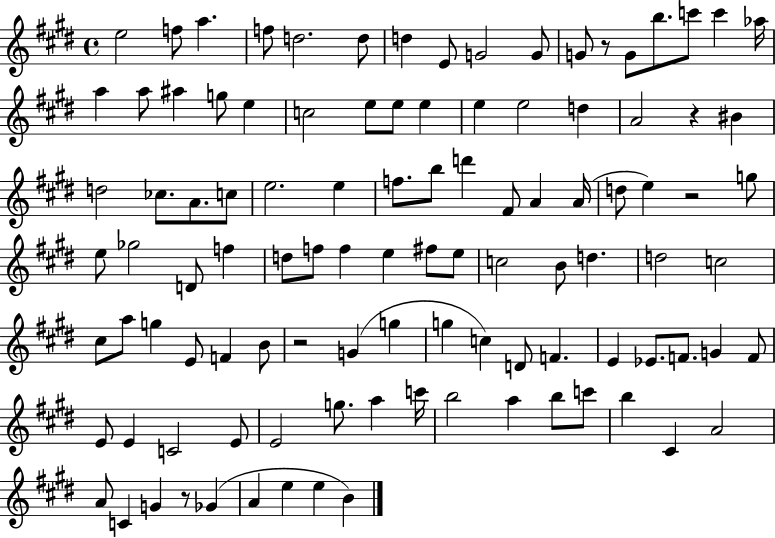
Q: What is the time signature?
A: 4/4